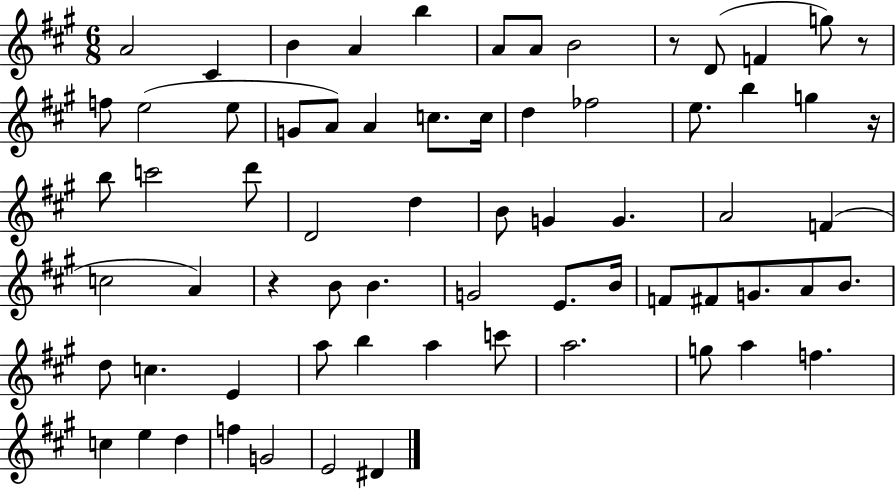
{
  \clef treble
  \numericTimeSignature
  \time 6/8
  \key a \major
  a'2 cis'4 | b'4 a'4 b''4 | a'8 a'8 b'2 | r8 d'8( f'4 g''8) r8 | \break f''8 e''2( e''8 | g'8 a'8) a'4 c''8. c''16 | d''4 fes''2 | e''8. b''4 g''4 r16 | \break b''8 c'''2 d'''8 | d'2 d''4 | b'8 g'4 g'4. | a'2 f'4( | \break c''2 a'4) | r4 b'8 b'4. | g'2 e'8. b'16 | f'8 fis'8 g'8. a'8 b'8. | \break d''8 c''4. e'4 | a''8 b''4 a''4 c'''8 | a''2. | g''8 a''4 f''4. | \break c''4 e''4 d''4 | f''4 g'2 | e'2 dis'4 | \bar "|."
}